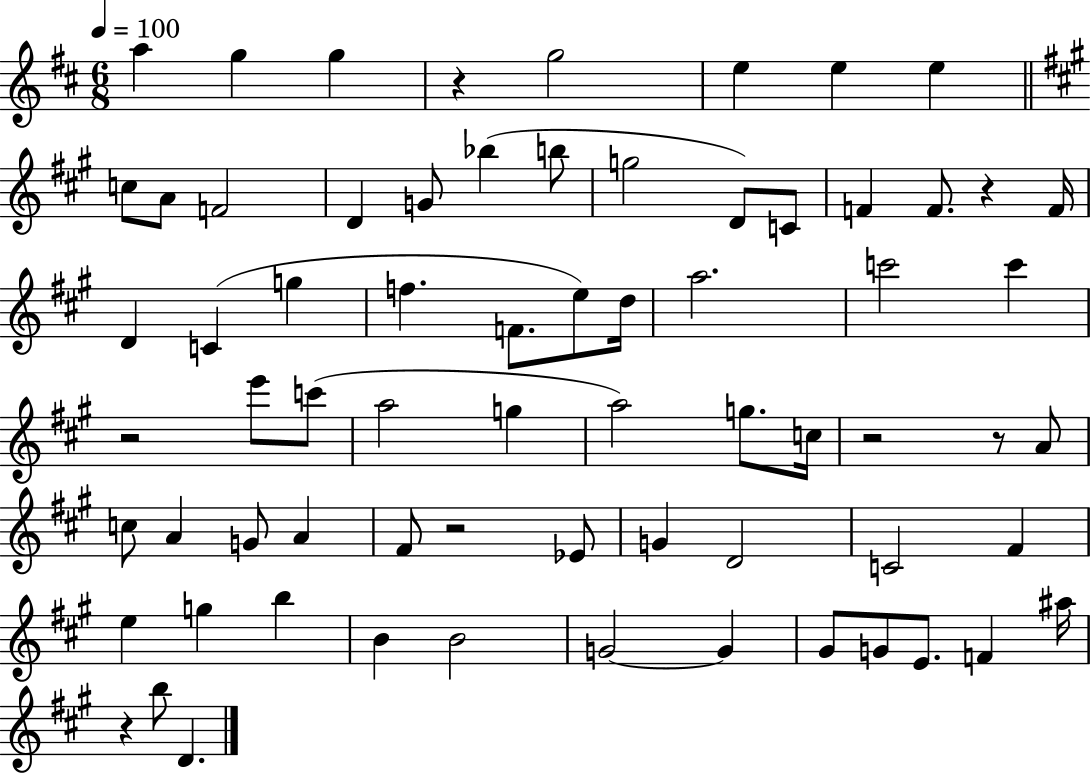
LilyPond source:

{
  \clef treble
  \numericTimeSignature
  \time 6/8
  \key d \major
  \tempo 4 = 100
  a''4 g''4 g''4 | r4 g''2 | e''4 e''4 e''4 | \bar "||" \break \key a \major c''8 a'8 f'2 | d'4 g'8 bes''4( b''8 | g''2 d'8) c'8 | f'4 f'8. r4 f'16 | \break d'4 c'4( g''4 | f''4. f'8. e''8) d''16 | a''2. | c'''2 c'''4 | \break r2 e'''8 c'''8( | a''2 g''4 | a''2) g''8. c''16 | r2 r8 a'8 | \break c''8 a'4 g'8 a'4 | fis'8 r2 ees'8 | g'4 d'2 | c'2 fis'4 | \break e''4 g''4 b''4 | b'4 b'2 | g'2~ g'4 | gis'8 g'8 e'8. f'4 ais''16 | \break r4 b''8 d'4. | \bar "|."
}